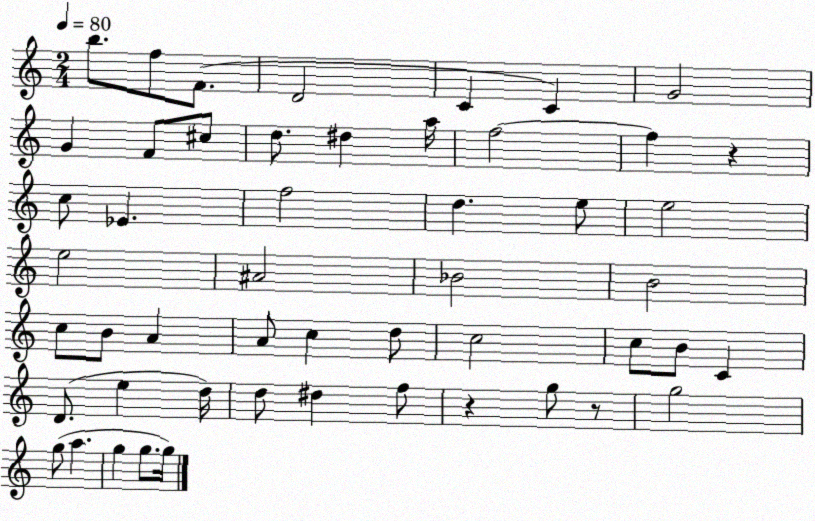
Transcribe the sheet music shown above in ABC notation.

X:1
T:
M:2/4
L:1/8
Q:1/4=80
K:C
b3/2 f (F3/2 | D4 | C2 C2) | G4 |
G2 F ^c | d3/2 ^d2 a/2 | f4- | f2 z2 |
c _E3 | f4 | d3 e | e4 |
e4 | ^A4 | _B4 | B4 |
c B A2 | A c2 d | c4 | c B C2 |
(D3/2 e2 d/2) | d ^d2 f | z2 g z | g4 |
(g a3 | g2 g3/2 g/2) |]